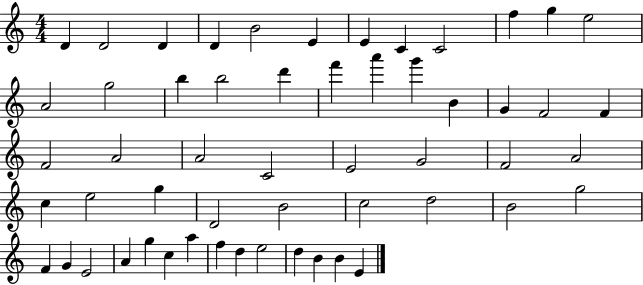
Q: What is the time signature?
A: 4/4